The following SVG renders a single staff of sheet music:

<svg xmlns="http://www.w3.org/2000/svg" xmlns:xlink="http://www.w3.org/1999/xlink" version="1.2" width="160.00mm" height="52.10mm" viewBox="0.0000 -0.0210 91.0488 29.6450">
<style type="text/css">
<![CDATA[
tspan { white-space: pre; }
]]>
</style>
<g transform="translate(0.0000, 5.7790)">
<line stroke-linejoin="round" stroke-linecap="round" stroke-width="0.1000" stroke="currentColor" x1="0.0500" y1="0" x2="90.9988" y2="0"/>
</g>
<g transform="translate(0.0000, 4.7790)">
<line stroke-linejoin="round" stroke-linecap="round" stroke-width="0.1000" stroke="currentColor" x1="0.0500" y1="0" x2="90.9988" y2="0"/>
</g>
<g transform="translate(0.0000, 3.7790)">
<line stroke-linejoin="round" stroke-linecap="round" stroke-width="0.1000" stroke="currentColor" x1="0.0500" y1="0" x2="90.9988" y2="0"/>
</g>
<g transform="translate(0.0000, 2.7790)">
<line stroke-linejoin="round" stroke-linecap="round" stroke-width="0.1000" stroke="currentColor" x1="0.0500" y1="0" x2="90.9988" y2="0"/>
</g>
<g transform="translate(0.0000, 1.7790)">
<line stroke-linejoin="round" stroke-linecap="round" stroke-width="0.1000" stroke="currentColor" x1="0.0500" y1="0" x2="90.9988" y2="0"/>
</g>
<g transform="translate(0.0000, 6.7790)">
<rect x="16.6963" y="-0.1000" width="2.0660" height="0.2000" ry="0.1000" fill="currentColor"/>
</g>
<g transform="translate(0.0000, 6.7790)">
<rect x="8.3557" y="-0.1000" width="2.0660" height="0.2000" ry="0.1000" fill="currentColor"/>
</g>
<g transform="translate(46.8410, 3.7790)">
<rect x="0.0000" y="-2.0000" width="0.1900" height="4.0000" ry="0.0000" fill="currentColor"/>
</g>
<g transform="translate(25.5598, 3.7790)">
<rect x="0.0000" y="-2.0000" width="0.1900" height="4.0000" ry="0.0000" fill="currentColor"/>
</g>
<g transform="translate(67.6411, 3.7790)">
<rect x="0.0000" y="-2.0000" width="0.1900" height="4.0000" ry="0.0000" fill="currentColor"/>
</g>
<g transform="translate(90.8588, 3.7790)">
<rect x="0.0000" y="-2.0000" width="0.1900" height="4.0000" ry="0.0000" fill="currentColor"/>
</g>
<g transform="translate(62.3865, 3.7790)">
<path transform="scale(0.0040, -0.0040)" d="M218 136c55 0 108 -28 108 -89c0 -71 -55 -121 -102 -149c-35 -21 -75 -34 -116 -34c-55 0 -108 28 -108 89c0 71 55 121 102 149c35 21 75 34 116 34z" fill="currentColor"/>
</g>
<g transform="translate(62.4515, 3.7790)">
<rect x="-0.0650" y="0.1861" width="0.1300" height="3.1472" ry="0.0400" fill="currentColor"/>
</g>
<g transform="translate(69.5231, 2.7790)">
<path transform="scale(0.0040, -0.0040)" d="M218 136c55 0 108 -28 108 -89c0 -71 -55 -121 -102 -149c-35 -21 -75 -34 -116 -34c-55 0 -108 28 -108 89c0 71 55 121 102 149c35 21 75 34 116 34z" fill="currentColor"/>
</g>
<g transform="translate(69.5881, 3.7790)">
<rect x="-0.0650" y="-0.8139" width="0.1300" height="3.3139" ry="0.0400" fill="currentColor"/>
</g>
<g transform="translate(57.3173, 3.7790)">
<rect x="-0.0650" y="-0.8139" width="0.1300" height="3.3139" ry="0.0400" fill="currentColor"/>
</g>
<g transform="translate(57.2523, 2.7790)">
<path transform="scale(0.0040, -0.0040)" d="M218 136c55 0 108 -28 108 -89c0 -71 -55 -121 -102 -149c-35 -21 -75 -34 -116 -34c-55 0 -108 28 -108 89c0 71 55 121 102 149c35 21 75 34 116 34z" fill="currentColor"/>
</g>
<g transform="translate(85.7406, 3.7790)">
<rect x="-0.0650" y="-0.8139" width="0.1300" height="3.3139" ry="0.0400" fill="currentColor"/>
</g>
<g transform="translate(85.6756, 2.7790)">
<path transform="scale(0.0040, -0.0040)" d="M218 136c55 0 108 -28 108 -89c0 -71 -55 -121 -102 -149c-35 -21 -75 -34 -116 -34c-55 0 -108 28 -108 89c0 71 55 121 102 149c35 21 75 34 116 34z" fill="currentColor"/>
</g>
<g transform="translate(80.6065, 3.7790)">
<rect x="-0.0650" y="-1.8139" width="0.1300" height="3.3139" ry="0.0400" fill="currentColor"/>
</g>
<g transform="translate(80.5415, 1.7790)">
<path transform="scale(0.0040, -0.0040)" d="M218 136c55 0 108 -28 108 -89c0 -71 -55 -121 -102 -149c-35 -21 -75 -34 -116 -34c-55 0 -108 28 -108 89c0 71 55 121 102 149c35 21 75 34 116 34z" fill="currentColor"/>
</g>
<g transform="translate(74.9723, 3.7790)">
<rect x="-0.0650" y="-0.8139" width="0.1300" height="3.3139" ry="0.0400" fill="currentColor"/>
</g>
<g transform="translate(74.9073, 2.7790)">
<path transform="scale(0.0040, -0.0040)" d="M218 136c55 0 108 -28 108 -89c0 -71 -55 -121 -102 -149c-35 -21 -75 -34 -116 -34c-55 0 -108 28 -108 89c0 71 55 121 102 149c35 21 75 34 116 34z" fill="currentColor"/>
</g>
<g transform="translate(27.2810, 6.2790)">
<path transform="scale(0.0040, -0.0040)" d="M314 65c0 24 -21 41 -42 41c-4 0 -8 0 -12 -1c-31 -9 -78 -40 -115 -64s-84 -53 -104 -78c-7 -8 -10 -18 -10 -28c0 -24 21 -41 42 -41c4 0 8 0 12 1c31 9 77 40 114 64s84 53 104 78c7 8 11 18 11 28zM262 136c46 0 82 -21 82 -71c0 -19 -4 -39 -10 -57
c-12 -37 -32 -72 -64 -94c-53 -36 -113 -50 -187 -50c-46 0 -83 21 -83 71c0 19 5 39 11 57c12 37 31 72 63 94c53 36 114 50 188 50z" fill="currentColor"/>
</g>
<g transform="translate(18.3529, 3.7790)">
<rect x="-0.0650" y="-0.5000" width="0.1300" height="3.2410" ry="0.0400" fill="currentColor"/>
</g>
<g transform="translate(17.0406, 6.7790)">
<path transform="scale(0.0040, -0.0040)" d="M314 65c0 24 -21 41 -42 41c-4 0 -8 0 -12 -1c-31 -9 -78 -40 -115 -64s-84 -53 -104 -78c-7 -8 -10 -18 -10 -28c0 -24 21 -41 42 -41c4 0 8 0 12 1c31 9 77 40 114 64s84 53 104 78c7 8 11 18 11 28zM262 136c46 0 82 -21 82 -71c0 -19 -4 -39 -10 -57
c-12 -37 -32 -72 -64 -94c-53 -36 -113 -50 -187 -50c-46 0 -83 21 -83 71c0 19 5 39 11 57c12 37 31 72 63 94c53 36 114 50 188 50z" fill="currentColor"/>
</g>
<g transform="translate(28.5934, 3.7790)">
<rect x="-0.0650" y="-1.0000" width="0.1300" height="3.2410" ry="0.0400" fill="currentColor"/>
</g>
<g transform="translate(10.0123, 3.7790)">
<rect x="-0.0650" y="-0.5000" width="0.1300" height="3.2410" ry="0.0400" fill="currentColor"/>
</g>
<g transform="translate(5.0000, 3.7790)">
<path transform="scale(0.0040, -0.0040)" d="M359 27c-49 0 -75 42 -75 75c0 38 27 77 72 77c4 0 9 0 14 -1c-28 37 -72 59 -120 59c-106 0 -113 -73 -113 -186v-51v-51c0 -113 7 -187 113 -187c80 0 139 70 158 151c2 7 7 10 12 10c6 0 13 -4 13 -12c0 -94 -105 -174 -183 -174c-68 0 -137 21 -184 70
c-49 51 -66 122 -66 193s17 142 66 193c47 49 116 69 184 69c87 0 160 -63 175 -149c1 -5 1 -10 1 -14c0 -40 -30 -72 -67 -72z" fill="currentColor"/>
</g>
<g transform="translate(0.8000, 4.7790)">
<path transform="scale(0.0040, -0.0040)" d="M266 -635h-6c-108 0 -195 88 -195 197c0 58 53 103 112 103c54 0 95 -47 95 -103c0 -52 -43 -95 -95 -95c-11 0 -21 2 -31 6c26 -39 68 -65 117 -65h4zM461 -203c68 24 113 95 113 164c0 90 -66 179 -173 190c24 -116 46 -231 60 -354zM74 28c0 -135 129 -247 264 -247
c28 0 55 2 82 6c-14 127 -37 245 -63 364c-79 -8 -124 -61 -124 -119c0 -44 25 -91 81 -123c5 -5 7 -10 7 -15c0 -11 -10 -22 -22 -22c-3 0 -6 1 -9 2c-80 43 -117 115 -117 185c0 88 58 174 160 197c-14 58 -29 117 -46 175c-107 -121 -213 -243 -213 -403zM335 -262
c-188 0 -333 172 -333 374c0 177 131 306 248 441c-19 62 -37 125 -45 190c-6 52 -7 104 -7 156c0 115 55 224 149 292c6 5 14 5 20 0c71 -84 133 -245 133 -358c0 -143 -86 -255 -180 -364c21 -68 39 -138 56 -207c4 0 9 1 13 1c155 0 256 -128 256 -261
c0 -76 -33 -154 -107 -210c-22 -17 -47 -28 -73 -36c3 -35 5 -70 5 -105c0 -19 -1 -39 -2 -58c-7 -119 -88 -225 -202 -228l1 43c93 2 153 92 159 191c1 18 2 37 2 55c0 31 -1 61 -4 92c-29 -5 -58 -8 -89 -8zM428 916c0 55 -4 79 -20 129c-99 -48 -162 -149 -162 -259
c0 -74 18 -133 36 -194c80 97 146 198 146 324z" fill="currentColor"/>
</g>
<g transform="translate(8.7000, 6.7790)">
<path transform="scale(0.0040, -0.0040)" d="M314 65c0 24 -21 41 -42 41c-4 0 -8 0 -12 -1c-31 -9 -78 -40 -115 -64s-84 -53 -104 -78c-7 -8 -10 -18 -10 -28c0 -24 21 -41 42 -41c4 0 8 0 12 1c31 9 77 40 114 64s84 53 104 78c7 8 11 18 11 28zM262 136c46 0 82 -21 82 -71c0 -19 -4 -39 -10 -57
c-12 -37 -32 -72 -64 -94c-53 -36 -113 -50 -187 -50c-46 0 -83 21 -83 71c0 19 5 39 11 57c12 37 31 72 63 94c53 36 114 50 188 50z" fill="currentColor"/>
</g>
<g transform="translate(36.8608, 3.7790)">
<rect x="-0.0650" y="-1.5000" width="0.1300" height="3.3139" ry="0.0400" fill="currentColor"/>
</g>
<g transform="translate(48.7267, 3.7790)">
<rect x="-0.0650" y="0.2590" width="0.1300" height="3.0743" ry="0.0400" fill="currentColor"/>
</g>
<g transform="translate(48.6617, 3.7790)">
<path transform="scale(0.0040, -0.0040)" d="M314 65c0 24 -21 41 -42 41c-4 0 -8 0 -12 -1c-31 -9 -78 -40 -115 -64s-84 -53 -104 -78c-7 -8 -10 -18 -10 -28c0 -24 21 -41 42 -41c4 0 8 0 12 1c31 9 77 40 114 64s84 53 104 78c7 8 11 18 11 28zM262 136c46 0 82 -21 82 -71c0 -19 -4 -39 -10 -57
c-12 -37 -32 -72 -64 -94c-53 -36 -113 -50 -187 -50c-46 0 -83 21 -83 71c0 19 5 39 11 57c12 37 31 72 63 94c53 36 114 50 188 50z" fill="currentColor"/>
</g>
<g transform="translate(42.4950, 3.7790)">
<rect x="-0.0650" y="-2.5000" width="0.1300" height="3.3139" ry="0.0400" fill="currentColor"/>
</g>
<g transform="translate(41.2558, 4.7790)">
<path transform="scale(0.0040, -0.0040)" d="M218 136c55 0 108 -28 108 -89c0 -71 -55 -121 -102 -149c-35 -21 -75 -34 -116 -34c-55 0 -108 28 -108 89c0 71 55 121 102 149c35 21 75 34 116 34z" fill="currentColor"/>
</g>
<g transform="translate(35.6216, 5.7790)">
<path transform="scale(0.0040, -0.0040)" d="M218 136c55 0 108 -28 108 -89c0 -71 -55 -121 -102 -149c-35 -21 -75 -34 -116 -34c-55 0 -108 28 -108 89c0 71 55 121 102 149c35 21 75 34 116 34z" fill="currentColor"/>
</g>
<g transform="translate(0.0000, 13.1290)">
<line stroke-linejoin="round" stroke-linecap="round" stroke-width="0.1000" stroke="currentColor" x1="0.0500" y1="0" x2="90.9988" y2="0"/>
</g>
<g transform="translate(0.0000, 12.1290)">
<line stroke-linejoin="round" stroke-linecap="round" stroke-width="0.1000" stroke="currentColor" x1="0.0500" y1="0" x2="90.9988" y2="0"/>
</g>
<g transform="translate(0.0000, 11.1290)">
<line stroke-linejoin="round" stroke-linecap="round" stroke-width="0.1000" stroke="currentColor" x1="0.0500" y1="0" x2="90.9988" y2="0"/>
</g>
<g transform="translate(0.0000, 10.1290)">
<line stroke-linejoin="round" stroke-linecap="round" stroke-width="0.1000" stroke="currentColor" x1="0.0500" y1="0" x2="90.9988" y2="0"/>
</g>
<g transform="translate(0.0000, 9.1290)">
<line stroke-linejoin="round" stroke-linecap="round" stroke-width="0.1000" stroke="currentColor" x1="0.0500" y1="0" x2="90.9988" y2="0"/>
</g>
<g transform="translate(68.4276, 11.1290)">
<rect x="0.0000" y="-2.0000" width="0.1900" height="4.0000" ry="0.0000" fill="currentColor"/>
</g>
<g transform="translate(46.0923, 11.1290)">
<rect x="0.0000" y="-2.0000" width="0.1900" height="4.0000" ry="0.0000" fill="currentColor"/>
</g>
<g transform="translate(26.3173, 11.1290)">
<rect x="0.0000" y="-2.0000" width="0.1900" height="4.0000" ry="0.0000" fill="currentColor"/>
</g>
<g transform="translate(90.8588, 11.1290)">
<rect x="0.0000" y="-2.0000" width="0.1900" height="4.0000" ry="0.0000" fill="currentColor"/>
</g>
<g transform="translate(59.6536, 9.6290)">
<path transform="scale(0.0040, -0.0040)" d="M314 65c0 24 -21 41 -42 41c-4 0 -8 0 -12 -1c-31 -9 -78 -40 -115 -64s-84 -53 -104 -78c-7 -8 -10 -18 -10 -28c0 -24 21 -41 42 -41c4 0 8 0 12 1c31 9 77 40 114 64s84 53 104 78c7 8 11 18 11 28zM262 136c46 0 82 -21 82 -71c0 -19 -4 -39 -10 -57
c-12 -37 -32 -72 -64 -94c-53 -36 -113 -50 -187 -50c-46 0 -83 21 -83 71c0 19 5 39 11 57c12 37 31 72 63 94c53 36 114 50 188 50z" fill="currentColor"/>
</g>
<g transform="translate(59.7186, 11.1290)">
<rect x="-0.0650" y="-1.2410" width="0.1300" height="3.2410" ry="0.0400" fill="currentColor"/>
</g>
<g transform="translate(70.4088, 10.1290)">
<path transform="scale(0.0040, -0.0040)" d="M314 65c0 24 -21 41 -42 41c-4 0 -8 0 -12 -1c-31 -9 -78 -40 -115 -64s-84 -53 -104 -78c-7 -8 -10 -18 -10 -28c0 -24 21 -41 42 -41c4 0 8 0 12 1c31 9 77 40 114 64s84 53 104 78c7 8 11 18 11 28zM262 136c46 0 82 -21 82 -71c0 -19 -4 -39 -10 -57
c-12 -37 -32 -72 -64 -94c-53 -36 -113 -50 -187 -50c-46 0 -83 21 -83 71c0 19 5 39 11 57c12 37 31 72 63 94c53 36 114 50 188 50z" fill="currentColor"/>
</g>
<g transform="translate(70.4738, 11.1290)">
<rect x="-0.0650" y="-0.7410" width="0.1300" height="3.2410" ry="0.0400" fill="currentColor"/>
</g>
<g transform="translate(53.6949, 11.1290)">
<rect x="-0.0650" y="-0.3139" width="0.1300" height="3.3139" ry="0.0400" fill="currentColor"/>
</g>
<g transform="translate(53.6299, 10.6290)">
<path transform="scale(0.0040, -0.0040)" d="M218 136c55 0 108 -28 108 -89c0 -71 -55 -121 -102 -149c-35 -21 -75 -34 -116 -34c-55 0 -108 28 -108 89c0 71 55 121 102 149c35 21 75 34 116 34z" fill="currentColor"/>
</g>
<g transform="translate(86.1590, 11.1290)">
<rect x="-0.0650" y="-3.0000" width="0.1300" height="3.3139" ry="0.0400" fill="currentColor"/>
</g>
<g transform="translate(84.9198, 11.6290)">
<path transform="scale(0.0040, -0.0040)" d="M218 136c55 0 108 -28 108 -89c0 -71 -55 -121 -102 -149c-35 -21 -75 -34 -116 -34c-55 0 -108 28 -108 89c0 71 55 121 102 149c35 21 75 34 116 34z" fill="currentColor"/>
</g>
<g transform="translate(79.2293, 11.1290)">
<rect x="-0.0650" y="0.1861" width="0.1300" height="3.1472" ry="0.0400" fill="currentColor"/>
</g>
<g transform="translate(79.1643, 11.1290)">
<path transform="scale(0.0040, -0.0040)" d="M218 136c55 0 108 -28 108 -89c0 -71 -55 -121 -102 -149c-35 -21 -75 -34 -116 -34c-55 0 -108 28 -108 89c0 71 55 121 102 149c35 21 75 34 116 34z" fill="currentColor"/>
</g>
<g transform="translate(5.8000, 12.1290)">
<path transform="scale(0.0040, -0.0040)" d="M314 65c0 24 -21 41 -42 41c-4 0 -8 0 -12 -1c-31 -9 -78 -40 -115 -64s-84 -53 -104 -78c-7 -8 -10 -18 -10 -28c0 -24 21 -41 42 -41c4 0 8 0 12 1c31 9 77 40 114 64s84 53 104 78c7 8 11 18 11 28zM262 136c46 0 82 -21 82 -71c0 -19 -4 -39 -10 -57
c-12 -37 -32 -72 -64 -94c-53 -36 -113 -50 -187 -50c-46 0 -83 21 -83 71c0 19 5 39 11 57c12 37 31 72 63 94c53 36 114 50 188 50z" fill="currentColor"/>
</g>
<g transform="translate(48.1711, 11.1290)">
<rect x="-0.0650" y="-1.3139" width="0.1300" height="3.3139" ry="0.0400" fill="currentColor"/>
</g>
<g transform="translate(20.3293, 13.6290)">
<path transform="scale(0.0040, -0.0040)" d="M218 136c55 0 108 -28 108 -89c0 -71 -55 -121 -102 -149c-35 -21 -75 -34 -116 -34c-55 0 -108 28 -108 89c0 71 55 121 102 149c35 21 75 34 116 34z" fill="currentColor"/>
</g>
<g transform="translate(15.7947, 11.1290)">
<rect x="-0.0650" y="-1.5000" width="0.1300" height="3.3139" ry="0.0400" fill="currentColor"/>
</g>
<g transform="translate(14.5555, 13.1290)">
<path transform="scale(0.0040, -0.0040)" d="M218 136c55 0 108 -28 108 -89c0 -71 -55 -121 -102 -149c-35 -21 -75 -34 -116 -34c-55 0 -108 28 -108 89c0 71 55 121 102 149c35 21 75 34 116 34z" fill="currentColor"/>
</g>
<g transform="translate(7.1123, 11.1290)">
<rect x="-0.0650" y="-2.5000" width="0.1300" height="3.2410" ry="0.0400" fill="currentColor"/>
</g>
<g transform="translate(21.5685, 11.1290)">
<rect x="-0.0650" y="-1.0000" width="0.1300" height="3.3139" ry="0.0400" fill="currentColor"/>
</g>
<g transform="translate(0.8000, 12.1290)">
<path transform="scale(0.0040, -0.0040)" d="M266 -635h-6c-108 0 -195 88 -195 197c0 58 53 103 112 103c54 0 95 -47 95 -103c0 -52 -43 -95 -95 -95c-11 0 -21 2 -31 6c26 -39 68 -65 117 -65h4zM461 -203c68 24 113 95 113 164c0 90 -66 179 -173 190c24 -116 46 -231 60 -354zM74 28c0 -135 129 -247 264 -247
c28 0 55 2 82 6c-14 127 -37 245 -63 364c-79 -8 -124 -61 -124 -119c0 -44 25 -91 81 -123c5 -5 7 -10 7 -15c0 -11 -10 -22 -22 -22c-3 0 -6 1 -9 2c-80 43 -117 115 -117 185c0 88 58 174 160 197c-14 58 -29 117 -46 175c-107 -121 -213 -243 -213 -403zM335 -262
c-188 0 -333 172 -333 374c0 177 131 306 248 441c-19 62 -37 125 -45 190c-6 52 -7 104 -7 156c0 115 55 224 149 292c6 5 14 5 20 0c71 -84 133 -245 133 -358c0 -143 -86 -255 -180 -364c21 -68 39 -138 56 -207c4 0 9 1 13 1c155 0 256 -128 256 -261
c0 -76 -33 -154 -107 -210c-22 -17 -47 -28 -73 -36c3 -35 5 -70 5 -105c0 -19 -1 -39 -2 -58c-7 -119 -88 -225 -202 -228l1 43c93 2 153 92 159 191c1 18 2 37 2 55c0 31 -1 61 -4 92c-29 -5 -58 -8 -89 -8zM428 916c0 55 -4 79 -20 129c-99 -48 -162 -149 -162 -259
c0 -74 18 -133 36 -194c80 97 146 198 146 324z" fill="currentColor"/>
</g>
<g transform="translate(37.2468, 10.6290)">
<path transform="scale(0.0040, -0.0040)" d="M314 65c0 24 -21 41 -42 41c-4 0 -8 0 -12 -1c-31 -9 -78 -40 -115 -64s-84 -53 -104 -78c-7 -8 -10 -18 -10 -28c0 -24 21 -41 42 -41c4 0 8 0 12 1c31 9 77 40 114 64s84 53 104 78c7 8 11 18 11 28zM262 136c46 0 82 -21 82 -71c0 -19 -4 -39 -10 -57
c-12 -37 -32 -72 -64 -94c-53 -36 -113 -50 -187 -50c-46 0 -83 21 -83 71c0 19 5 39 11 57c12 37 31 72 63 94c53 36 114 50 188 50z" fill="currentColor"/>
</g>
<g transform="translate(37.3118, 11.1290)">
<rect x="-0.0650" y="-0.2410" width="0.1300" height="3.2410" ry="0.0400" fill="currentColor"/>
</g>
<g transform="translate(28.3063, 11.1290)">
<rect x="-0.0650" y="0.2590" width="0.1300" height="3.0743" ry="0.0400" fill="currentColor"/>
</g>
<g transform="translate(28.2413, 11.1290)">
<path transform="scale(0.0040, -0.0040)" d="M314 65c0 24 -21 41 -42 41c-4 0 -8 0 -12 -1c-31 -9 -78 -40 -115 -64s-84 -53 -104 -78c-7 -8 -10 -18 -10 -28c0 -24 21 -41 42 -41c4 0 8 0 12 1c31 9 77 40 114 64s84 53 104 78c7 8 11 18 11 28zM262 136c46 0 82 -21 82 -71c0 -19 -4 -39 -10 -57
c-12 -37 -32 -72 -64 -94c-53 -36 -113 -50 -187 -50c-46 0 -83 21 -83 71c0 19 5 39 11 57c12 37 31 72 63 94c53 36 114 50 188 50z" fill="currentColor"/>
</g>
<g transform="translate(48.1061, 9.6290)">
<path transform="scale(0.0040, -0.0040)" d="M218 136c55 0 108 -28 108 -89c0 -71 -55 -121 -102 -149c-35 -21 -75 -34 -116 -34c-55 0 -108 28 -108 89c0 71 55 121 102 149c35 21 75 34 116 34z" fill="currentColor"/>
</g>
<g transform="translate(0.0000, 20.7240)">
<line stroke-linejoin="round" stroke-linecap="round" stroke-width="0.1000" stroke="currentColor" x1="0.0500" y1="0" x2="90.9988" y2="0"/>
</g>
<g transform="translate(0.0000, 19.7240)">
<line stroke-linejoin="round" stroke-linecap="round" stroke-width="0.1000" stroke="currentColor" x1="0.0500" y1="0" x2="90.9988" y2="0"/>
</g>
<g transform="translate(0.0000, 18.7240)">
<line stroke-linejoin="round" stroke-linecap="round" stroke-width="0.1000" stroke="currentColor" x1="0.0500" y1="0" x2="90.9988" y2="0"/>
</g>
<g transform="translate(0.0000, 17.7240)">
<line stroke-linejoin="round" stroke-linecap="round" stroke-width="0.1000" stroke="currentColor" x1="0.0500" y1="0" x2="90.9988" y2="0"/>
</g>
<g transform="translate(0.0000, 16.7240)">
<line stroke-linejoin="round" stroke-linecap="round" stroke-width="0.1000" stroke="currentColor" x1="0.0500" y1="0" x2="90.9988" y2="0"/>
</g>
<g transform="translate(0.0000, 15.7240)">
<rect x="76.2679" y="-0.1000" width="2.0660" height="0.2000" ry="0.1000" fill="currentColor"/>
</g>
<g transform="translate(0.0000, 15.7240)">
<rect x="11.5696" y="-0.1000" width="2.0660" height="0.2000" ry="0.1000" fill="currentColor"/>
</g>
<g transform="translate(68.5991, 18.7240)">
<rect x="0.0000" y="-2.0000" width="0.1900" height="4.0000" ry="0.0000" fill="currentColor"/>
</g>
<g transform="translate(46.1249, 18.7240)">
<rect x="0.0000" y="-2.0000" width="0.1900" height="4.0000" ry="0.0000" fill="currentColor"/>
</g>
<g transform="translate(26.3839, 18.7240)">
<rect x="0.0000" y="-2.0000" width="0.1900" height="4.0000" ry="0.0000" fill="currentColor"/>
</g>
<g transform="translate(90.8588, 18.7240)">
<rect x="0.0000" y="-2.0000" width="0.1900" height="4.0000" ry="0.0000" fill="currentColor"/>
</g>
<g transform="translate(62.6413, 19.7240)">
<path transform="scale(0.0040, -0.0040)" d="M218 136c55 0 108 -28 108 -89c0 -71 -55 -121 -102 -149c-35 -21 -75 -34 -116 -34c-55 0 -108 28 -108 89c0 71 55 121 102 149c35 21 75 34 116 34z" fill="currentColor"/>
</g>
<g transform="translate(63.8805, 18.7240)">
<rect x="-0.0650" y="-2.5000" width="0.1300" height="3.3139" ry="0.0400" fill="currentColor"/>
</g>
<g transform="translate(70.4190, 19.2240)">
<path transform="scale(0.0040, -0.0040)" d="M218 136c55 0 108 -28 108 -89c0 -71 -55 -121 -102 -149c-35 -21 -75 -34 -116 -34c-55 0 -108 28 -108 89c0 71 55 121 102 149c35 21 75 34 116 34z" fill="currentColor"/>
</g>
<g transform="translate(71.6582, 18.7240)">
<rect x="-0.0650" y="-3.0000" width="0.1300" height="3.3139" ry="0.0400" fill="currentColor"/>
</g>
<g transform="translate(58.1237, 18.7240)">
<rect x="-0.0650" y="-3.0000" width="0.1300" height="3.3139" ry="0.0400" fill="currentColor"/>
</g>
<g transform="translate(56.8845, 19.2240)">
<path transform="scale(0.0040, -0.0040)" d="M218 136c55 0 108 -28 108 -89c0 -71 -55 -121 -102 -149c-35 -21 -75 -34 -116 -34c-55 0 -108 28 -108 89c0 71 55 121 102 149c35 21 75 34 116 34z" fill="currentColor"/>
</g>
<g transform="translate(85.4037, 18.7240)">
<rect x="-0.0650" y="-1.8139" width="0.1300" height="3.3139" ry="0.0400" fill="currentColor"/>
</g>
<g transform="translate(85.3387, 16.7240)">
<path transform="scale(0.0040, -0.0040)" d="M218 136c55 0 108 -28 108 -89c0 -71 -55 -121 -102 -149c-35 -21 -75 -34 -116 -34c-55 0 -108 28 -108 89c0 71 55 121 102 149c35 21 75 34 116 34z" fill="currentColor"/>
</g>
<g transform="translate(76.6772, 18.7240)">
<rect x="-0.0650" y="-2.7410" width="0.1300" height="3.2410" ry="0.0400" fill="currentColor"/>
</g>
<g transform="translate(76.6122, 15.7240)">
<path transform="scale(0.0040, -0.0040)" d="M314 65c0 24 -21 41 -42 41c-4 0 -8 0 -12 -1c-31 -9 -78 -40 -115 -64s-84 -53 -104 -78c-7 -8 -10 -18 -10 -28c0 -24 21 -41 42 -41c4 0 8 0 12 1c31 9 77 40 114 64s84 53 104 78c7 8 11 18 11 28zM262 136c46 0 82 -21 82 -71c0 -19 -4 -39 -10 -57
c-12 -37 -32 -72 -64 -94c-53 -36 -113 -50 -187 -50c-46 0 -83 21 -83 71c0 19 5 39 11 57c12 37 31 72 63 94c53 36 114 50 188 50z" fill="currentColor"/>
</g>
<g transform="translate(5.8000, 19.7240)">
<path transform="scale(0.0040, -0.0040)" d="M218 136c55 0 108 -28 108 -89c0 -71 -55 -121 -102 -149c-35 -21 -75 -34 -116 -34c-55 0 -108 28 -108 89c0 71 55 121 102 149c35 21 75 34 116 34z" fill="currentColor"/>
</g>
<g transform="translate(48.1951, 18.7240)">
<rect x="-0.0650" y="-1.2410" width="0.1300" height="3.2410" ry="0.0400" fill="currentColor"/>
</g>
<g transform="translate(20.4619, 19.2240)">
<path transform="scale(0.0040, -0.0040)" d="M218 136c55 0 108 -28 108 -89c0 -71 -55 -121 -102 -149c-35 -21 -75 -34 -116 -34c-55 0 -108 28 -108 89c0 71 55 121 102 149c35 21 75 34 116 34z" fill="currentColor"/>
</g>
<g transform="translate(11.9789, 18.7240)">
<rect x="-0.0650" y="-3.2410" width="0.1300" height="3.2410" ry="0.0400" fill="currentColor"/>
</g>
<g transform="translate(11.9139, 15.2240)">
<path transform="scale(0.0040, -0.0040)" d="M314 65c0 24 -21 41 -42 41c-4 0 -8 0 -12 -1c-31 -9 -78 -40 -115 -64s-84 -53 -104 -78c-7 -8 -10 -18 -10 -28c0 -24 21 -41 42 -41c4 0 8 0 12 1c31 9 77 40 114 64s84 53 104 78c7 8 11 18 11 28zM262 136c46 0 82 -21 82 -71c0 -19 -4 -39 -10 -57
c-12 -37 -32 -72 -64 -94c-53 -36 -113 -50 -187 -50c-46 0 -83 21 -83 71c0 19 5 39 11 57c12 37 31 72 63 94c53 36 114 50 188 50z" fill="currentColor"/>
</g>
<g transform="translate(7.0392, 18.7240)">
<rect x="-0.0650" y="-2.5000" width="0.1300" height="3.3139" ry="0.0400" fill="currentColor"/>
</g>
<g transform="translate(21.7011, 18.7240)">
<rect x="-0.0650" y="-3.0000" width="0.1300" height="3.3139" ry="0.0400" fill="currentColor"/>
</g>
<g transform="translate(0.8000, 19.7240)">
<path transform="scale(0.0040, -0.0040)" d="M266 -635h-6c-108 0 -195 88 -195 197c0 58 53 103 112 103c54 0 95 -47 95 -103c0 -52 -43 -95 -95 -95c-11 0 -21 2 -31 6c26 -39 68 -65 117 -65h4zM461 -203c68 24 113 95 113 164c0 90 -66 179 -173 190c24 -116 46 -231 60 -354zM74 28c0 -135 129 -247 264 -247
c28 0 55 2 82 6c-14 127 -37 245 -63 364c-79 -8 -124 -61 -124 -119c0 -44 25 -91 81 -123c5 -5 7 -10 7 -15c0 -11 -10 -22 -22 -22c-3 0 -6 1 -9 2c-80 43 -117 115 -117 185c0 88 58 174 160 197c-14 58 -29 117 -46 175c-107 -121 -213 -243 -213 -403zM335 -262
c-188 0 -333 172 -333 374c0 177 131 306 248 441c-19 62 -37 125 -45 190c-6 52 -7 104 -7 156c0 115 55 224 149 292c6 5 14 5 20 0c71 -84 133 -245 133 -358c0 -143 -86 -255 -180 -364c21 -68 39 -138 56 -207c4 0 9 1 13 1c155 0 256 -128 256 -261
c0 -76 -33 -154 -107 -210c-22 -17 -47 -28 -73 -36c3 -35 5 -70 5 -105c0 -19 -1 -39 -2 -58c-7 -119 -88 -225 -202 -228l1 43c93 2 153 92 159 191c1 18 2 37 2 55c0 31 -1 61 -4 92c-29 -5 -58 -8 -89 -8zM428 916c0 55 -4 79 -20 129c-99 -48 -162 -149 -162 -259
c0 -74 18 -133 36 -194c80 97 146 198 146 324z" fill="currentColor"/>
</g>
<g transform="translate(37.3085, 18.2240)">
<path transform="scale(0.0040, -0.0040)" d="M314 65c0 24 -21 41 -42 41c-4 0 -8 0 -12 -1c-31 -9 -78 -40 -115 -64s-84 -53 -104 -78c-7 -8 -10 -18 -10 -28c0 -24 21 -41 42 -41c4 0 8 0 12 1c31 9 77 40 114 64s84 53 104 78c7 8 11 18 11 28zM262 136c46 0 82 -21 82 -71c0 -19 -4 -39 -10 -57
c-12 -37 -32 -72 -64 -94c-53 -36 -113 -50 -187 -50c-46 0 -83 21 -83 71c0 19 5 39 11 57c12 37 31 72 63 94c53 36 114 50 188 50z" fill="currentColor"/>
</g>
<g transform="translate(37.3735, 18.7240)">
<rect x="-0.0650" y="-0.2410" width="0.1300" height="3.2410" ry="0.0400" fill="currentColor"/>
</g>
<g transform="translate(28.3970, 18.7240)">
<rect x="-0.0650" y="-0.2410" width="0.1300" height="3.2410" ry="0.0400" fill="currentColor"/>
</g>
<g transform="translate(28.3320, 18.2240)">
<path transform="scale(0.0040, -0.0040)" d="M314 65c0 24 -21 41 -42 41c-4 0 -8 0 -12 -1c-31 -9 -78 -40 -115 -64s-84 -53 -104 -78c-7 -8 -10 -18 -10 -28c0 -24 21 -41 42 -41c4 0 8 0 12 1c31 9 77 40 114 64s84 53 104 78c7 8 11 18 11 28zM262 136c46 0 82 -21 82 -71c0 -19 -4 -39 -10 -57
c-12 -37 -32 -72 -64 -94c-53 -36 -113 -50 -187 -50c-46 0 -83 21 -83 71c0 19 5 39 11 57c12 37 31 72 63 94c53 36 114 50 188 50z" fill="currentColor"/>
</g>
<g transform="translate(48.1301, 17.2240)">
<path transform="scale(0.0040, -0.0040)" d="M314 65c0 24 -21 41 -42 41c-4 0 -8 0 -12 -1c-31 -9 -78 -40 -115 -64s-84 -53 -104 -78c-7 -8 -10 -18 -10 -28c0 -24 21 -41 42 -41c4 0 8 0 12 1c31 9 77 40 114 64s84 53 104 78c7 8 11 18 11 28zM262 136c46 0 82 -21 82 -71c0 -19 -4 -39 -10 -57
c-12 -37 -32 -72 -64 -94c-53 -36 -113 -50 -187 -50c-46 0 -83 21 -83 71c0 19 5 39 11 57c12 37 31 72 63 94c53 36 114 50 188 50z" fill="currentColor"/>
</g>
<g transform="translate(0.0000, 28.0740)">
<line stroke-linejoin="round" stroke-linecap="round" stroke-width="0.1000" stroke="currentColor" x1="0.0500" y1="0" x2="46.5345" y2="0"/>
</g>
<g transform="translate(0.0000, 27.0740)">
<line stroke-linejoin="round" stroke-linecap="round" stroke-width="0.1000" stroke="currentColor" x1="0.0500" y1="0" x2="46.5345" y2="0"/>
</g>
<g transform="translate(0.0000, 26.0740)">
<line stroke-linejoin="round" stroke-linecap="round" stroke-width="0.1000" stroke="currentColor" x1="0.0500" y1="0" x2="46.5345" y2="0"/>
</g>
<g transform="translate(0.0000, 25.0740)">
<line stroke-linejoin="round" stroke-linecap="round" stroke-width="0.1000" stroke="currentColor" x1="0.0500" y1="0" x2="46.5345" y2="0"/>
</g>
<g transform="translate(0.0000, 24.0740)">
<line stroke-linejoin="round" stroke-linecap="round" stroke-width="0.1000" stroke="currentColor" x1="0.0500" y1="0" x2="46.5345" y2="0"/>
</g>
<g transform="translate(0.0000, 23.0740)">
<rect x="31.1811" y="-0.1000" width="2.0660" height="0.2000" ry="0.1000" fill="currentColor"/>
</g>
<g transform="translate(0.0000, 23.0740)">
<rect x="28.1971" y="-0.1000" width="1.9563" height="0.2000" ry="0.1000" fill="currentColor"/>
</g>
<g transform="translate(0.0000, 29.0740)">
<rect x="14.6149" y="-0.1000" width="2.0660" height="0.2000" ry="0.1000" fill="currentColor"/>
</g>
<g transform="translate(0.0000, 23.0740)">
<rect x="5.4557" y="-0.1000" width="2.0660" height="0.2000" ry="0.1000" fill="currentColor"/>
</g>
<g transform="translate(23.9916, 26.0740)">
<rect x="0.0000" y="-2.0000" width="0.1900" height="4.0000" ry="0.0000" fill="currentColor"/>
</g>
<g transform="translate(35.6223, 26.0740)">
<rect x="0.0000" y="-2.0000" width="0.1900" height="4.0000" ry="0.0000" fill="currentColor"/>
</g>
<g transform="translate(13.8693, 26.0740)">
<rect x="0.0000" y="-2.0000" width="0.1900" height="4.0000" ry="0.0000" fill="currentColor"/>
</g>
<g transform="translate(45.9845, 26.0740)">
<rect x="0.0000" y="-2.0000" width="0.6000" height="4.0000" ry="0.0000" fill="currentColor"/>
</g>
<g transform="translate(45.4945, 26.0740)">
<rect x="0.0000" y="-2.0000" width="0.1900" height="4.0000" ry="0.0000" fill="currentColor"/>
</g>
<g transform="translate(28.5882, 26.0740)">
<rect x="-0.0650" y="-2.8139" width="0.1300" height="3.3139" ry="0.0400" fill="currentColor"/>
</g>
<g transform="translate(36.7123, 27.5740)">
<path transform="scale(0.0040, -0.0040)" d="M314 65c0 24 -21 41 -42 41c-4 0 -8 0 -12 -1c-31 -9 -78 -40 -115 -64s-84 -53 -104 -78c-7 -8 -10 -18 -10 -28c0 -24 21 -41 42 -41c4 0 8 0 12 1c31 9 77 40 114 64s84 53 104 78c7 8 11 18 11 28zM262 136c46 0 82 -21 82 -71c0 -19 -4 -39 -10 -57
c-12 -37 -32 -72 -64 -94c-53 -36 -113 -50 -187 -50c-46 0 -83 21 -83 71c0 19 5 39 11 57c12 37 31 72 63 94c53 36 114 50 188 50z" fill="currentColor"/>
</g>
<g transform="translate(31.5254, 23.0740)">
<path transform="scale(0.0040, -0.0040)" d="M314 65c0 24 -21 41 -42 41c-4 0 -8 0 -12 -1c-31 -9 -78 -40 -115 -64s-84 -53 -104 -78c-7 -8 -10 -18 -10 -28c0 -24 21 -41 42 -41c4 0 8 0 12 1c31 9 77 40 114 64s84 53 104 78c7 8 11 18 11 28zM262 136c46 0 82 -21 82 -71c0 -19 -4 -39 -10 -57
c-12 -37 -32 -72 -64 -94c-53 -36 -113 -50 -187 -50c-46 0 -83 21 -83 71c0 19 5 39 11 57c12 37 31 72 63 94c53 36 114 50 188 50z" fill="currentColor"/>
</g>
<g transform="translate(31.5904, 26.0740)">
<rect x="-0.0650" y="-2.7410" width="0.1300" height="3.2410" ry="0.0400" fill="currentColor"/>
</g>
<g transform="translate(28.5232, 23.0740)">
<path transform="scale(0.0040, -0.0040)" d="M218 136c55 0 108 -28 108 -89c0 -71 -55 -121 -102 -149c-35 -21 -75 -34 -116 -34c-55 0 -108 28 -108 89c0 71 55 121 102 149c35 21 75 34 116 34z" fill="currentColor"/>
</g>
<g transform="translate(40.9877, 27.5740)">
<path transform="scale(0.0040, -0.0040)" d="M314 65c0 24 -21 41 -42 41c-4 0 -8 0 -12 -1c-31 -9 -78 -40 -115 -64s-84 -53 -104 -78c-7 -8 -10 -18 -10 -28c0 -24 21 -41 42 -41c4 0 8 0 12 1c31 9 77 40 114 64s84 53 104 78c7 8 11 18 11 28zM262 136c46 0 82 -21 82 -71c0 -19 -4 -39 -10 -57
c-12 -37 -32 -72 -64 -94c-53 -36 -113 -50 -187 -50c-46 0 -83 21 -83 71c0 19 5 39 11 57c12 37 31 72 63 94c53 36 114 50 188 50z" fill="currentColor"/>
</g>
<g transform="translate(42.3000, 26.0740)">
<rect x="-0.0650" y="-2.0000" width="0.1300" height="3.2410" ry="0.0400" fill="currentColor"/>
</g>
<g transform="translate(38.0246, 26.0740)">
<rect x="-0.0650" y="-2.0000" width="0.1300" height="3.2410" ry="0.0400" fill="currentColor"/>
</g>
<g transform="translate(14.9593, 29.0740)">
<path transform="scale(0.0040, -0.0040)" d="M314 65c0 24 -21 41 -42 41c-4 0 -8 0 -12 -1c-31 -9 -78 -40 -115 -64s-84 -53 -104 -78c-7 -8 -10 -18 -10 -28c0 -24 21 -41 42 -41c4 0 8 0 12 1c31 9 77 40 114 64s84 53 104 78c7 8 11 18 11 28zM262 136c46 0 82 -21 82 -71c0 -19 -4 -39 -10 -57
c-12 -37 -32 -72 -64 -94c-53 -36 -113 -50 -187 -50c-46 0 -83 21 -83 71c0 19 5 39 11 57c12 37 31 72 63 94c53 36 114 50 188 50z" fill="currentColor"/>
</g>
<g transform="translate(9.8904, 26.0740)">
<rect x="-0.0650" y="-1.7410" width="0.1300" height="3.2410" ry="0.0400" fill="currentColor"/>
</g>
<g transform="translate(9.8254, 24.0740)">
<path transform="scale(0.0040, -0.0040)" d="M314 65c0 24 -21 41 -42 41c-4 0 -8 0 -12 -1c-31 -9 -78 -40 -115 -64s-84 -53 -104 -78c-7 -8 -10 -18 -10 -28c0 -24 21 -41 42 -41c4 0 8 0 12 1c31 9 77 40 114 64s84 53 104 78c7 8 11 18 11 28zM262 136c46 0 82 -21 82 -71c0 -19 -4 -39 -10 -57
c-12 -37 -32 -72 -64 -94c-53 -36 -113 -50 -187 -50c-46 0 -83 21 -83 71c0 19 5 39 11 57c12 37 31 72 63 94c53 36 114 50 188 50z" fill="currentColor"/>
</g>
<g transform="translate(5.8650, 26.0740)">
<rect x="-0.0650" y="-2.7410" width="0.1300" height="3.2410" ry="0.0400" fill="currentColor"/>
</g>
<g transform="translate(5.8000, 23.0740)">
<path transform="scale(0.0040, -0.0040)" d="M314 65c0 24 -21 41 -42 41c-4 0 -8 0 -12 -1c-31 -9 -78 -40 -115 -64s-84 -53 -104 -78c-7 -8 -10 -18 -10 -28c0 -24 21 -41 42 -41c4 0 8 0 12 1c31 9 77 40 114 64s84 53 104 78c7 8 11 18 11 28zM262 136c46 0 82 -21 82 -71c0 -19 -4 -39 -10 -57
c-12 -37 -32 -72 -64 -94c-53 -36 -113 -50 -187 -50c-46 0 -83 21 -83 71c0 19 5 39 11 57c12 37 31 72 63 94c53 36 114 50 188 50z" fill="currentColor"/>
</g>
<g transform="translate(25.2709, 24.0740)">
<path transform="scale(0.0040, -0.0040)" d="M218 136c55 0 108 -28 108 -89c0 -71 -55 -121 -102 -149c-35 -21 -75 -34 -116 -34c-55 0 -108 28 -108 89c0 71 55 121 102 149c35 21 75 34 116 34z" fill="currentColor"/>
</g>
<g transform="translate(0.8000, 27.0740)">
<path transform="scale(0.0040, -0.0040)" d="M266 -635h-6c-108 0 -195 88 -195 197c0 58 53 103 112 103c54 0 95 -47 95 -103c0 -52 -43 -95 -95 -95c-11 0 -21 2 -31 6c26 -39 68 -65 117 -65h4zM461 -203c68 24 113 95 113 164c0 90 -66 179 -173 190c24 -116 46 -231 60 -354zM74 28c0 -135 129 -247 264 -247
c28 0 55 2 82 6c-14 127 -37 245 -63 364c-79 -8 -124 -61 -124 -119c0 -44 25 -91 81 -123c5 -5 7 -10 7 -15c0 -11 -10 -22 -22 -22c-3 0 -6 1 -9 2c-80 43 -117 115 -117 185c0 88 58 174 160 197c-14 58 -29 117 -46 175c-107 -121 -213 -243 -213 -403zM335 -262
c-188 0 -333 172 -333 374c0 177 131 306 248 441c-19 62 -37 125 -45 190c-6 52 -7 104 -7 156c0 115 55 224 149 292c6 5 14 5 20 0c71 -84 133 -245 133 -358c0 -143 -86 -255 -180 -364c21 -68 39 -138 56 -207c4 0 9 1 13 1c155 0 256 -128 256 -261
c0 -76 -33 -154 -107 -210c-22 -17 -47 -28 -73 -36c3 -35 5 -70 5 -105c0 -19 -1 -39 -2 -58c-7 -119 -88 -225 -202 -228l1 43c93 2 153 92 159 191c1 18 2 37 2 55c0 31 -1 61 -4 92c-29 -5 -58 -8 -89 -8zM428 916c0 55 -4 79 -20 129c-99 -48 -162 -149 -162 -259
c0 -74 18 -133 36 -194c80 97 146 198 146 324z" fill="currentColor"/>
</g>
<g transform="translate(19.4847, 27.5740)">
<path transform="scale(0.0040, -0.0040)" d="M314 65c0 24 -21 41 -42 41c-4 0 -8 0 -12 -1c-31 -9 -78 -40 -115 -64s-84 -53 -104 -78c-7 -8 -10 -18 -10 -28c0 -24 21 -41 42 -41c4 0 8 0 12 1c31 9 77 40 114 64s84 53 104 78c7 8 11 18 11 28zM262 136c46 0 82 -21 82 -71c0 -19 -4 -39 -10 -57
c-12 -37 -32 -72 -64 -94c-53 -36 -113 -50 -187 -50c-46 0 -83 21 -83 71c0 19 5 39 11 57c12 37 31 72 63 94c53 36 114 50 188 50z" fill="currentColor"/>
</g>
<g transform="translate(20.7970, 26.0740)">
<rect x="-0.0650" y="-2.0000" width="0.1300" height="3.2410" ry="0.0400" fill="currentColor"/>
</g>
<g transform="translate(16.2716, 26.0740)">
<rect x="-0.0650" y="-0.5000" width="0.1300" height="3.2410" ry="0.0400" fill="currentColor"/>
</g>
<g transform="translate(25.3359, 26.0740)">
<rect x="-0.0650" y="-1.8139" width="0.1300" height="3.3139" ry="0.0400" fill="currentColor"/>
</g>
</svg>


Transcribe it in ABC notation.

X:1
T:
M:C
L:1/8
K:C
C4 C4 | D4 E2 G2 | B4 d2 B2 | d2 d2 f2 d2 |
G4 E2 D2 | B4 c4 | e2 c2 e4 | d4 B2 A2 |
G2 b4 A2 | c4 c4 | e4 A2 G2 | A2 a4 f2 |
a4 f4 | C4 F4 | f2 a2 a4 | F4 F4 |]